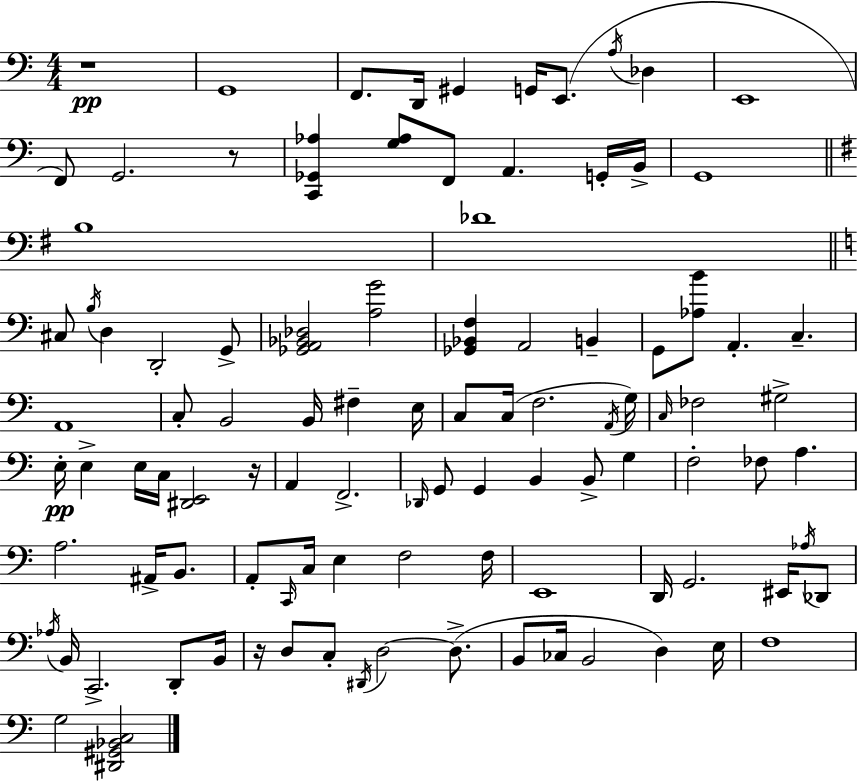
X:1
T:
M:4/4
L:1/8
K:Am clef=bass
!pp!z8 | G,,8 | F,,3/2 D,,/2 ^G,,2 =G,,/2 (E,,3/2 {/A,/2} _D,2 | E,,8 |
F,,) G,,6 z | [C,,_G,,_A,]2 [=G,_A,] F,, =A,,3 .=G,,/2 !accent!B,,/2 | G,,8 ||
K:G clef=bass
B,8 | _D8 ||
K:C clef=bass
^C, {/B,/2} D,2 .D,,4 !accent!G,, | [_G,,A,,_B,,_D,]4 [A,=G]4 | [_G,,_B,,F,]2 A,,4 !tenuto!=B,,2 | G,, [_A,B] .=A,,3 !tenuto!C,3 |
A,,8 | .C, B,,4 B,,/2 !tenuto!^F,2 E,/2 | C, (C,/2 F,6 {/A,,/2} G,/2) | {C,/2} _F,4 !accent!^G,4 |
!pp!.E,/2 !accent!E,2 E,/2 C,/2 [^D,,E,,]4 z/2 | A,,2 !accent!F,,6 | {_D,,/2} G,, G,,2 B,,2 !accent!B,, G,2 | .F,4 _F, A,3 |
A,6 !accent!^A,,/2 B,,3/2 | .A,, {C,,/2} C,/2 E,2 F,4 F,/2 | E,,8 | D,,/2 G,,6 ^E,,/2 {/_A,/2} _D,, |
{/_A,/2} B,,/2 !accent!C,,6 .D,, B,,/2 | z/2 D, .C, {/^D,,/2} =D,4- (!accent!=D,3/2 | B,, _C,/2 B,,4 D,2) E,/2 | F,8 |
G,4 [^D,,^G,,_B,,C,]4 |]